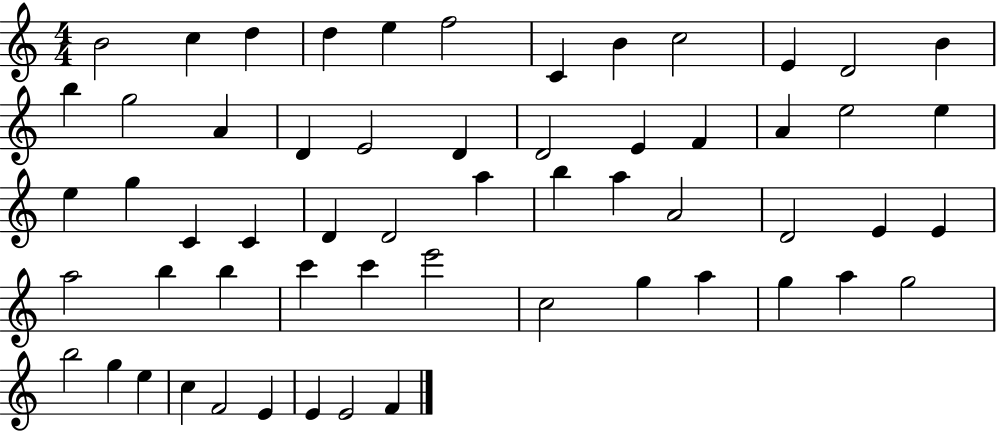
B4/h C5/q D5/q D5/q E5/q F5/h C4/q B4/q C5/h E4/q D4/h B4/q B5/q G5/h A4/q D4/q E4/h D4/q D4/h E4/q F4/q A4/q E5/h E5/q E5/q G5/q C4/q C4/q D4/q D4/h A5/q B5/q A5/q A4/h D4/h E4/q E4/q A5/h B5/q B5/q C6/q C6/q E6/h C5/h G5/q A5/q G5/q A5/q G5/h B5/h G5/q E5/q C5/q F4/h E4/q E4/q E4/h F4/q